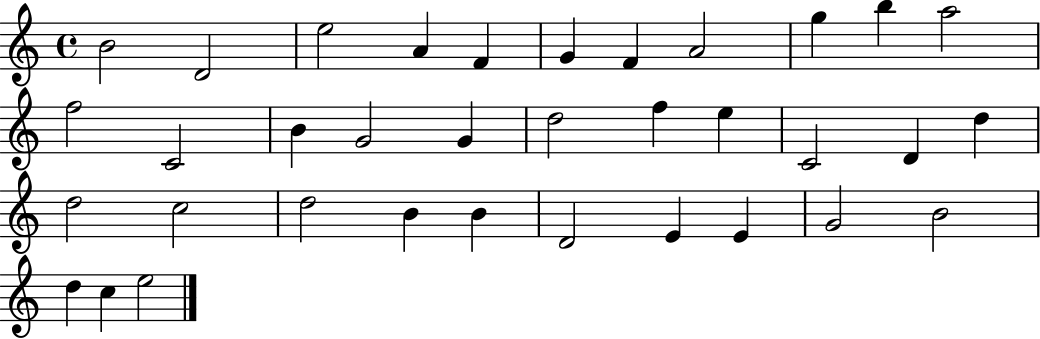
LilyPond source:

{
  \clef treble
  \time 4/4
  \defaultTimeSignature
  \key c \major
  b'2 d'2 | e''2 a'4 f'4 | g'4 f'4 a'2 | g''4 b''4 a''2 | \break f''2 c'2 | b'4 g'2 g'4 | d''2 f''4 e''4 | c'2 d'4 d''4 | \break d''2 c''2 | d''2 b'4 b'4 | d'2 e'4 e'4 | g'2 b'2 | \break d''4 c''4 e''2 | \bar "|."
}